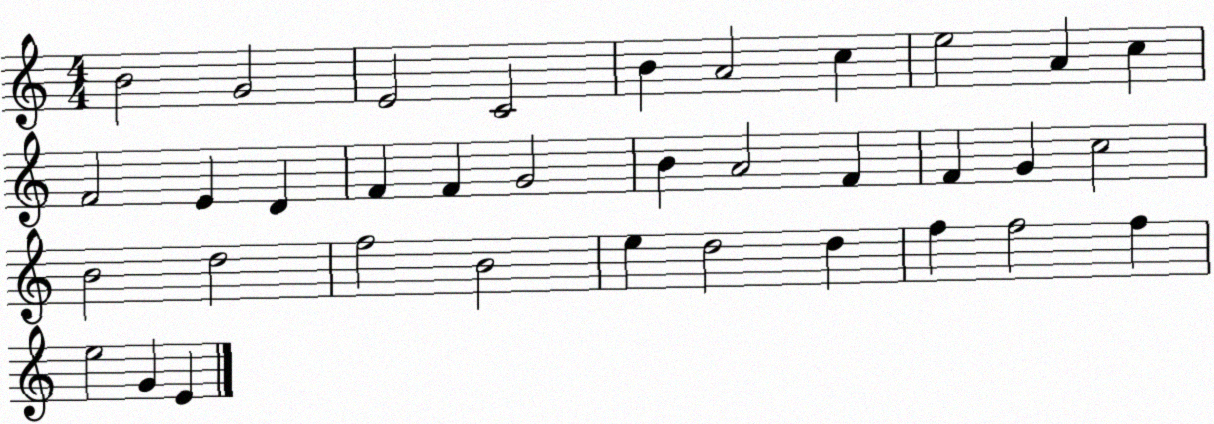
X:1
T:
M:4/4
L:1/8
K:C
B4 G4 | E4 C4 | B2 A4 c2 | e4 A2 c2 |
F4 E2 D2 | F2 F2 G4 | B2 A4 F2 | F2 G2 c4 |
B4 d4 | f4 B4 | e2 d4 d2 | f2 f4 f2 |
e4 G2 E2 |]